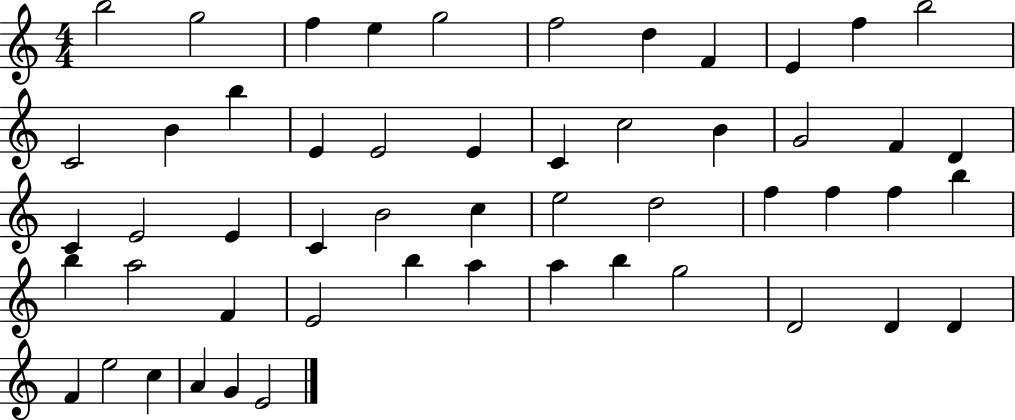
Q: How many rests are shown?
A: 0